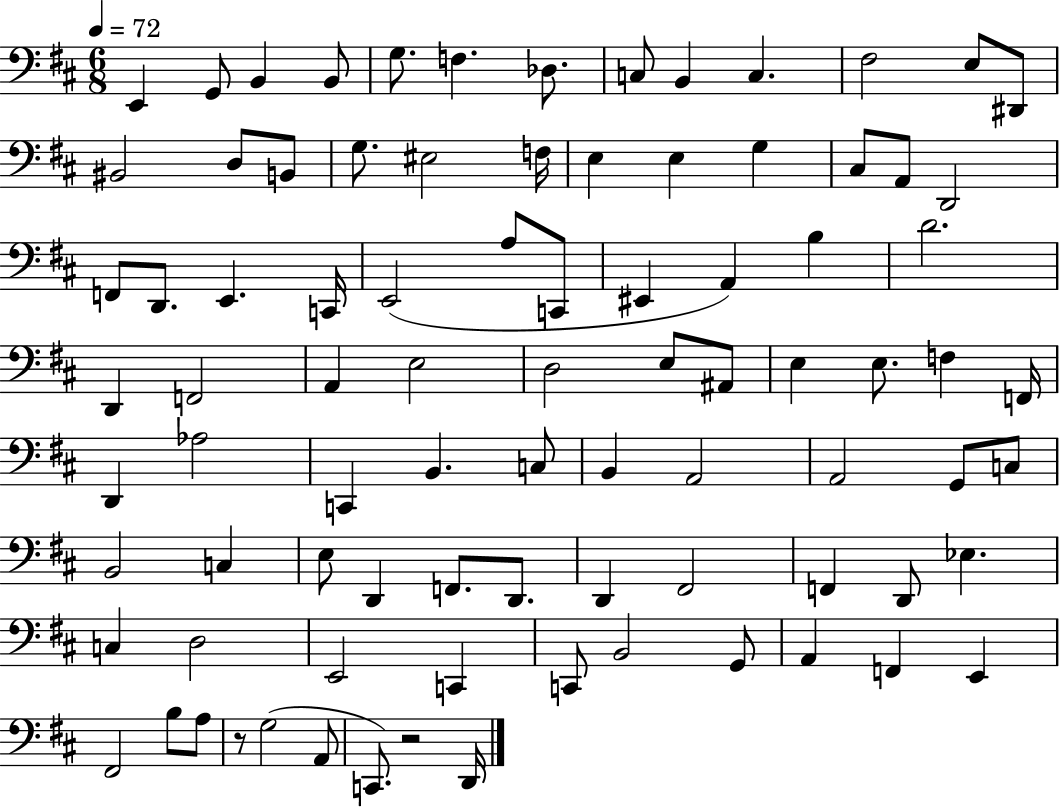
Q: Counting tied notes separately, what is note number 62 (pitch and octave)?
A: F2